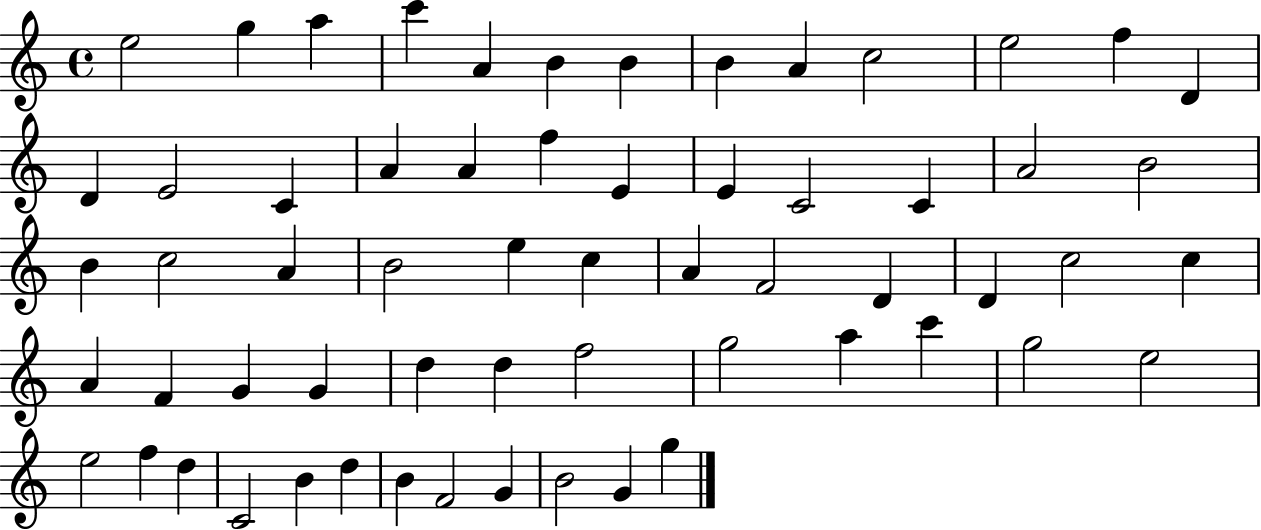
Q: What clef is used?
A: treble